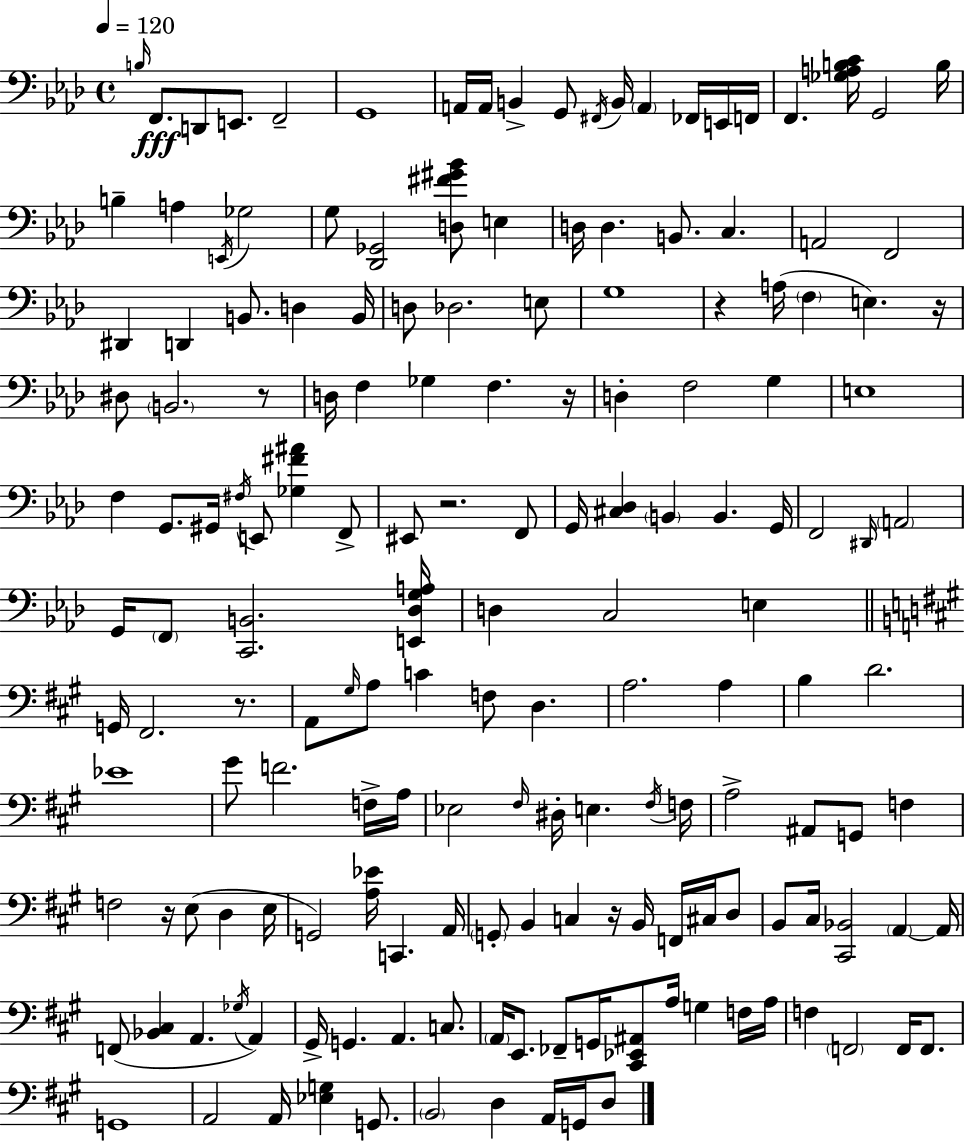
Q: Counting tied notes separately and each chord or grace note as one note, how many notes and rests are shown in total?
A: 167